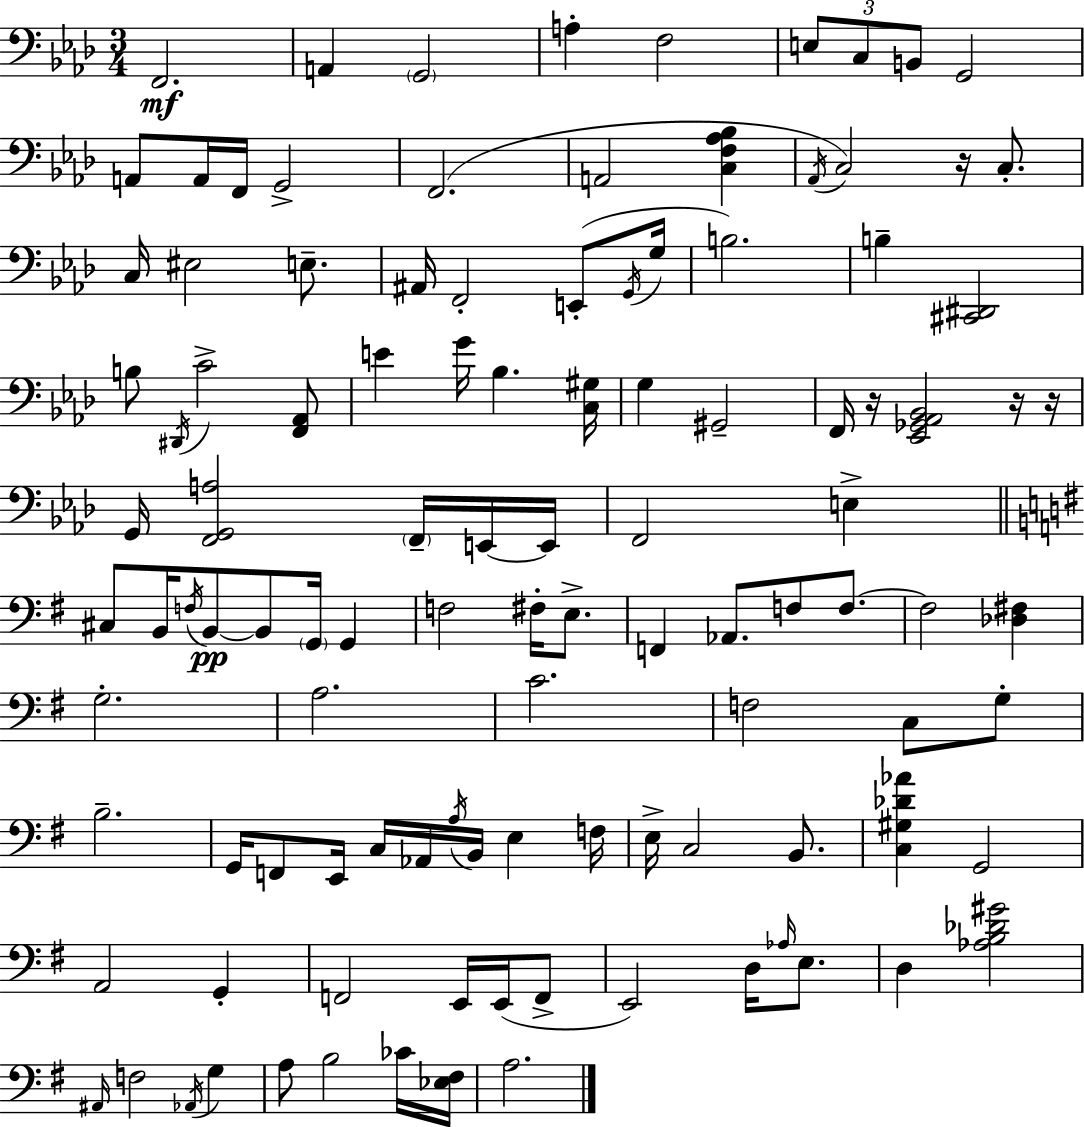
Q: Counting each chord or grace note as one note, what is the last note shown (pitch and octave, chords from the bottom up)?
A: A3